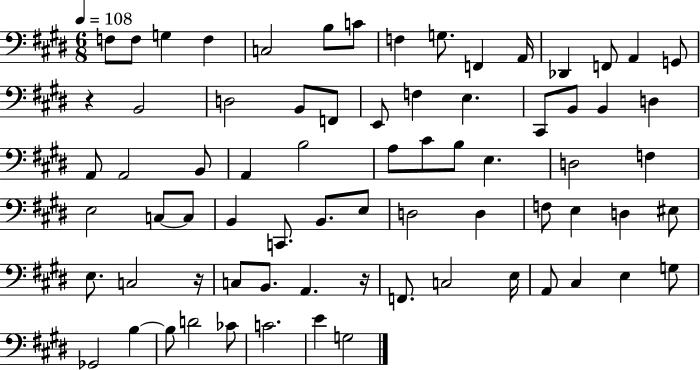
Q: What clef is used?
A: bass